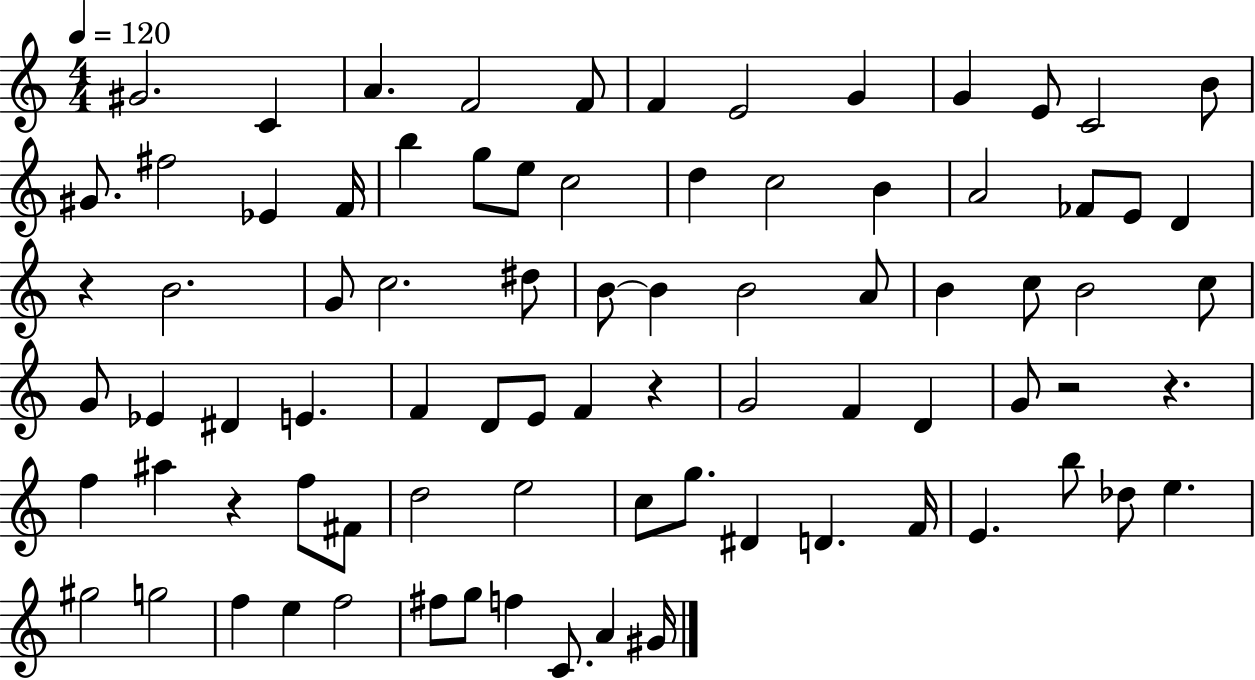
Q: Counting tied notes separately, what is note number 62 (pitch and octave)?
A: F4